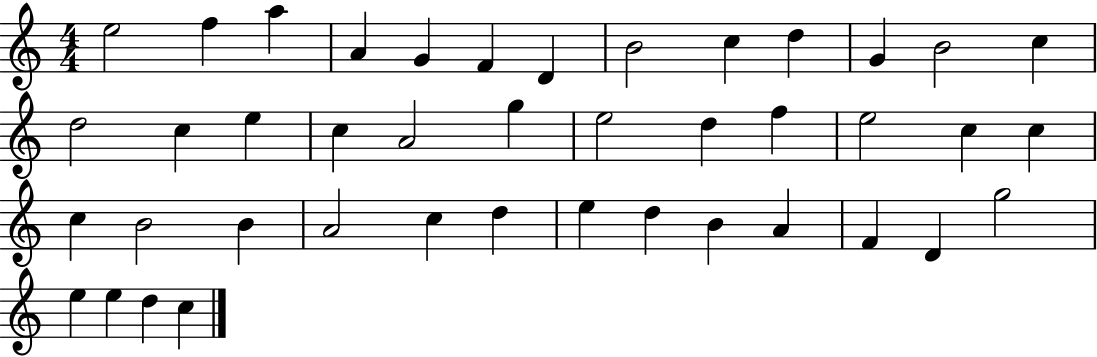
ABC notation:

X:1
T:
M:4/4
L:1/8
K:C
e4 f2 a2 | A2 G2 F2 D2 | B4 c2 d2 | G2 B4 c2 |
d4 c2 e2 | c2 A4 g2 | e4 d2 f2 | e4 c2 c2 |
c2 B4 B2 | A4 c2 d2 | e2 d2 B2 A2 | F2 D2 g4 |
e2 e2 d2 c2 |]